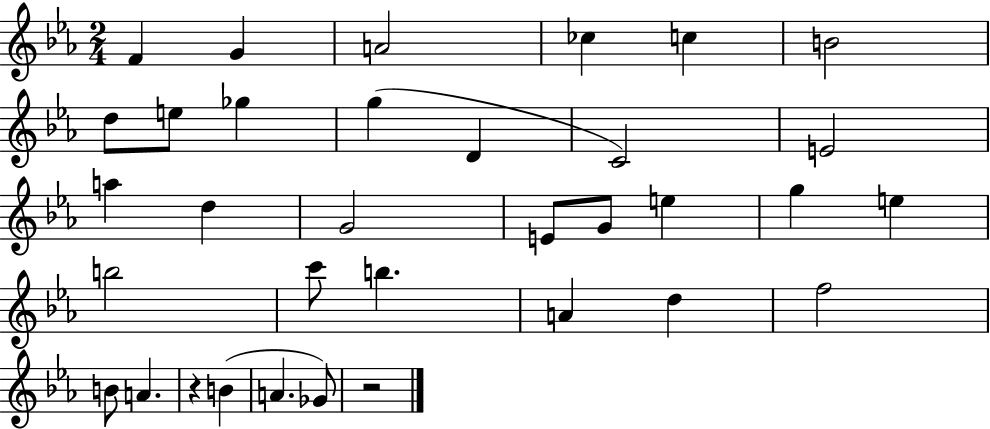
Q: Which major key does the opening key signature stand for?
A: Eb major